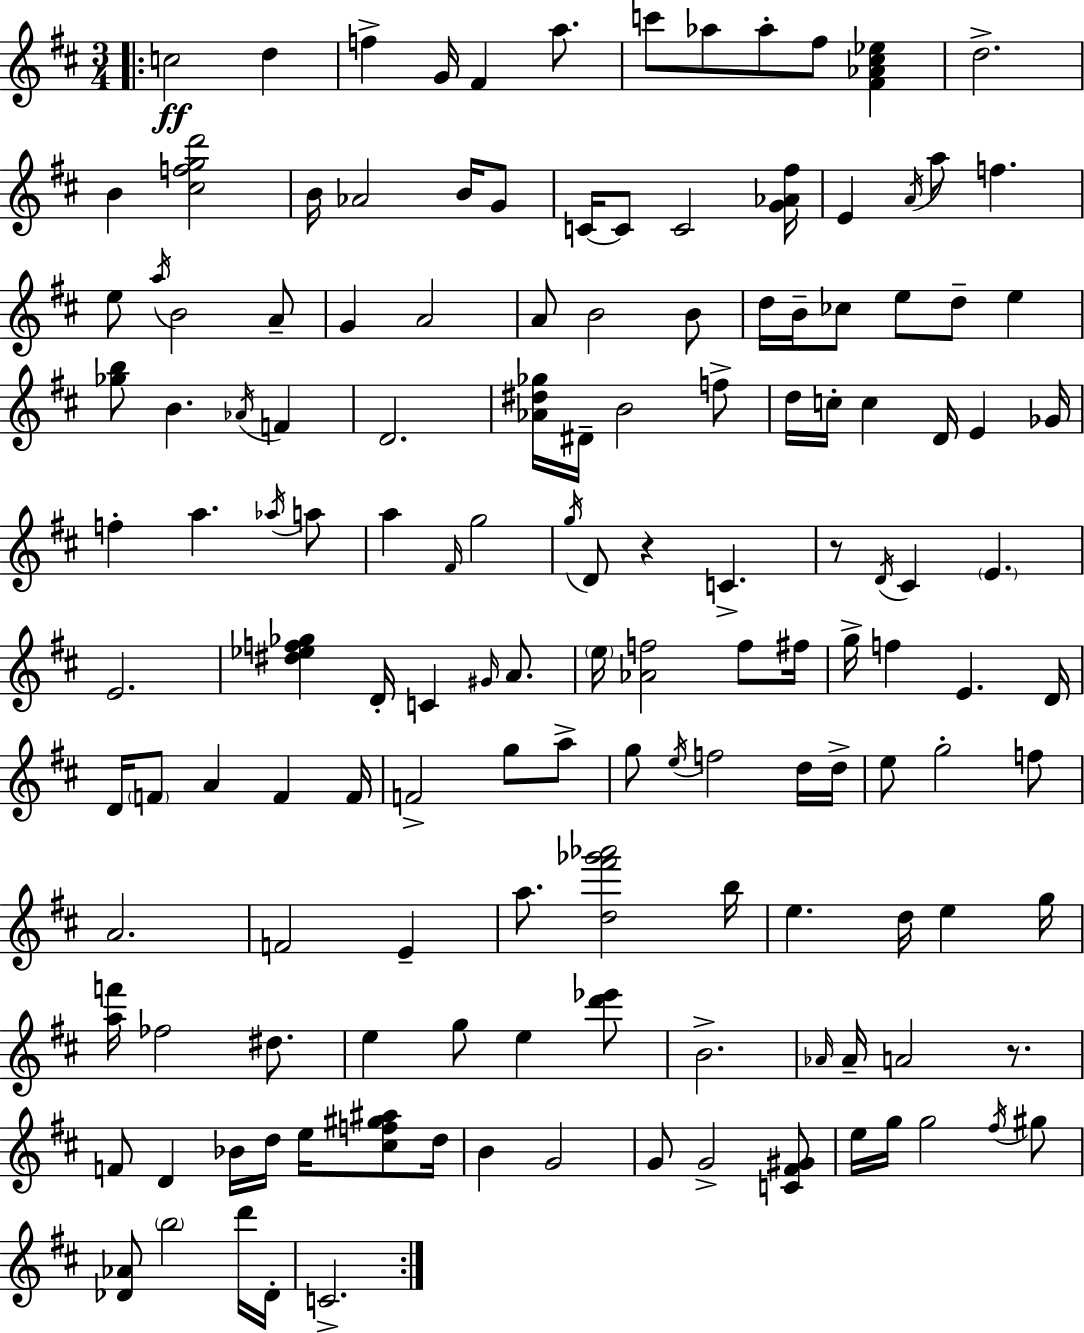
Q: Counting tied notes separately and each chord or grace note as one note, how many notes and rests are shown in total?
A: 145